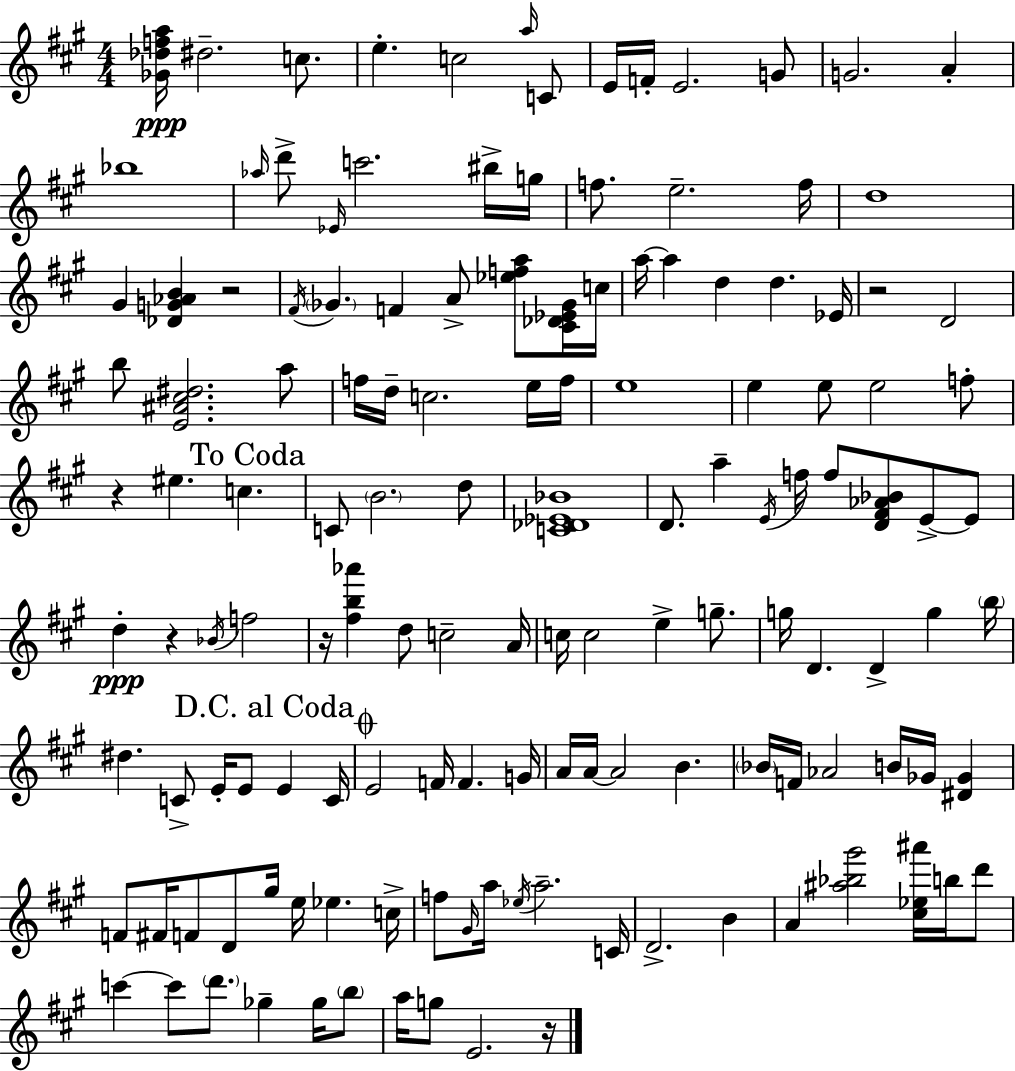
[Gb4,Db5,F5,A5]/s D#5/h. C5/e. E5/q. C5/h {A5/s} C4/e E4/s F4/s E4/h. G4/e G4/h. A4/q Bb5/w {Ab5/s} D6/e {Eb4/s} C6/h. B#5/s G5/s F5/e. E5/h. F5/s D5/w G#4/q [Db4,G4,Ab4,B4]/q R/h {F#4/s} Gb4/q. F4/q A4/e [Eb5,F5,A5]/e [C#4,Db4,Eb4,Gb4]/s C5/s A5/s A5/q D5/q D5/q. Eb4/s R/h D4/h B5/e [E4,A#4,C#5,D#5]/h. A5/e F5/s D5/s C5/h. E5/s F5/s E5/w E5/q E5/e E5/h F5/e R/q E#5/q. C5/q. C4/e B4/h. D5/e [C4,Db4,Eb4,Bb4]/w D4/e. A5/q {E4/s} F5/s F5/e [D4,F#4,Ab4,Bb4]/e E4/e E4/e D5/q R/q {Bb4/s} F5/h R/s [F#5,B5,Ab6]/q D5/e C5/h A4/s C5/s C5/h E5/q G5/e. G5/s D4/q. D4/q G5/q B5/s D#5/q. C4/e E4/s E4/e E4/q C4/s E4/h F4/s F4/q. G4/s A4/s A4/s A4/h B4/q. Bb4/s F4/s Ab4/h B4/s Gb4/s [D#4,Gb4]/q F4/e F#4/s F4/e D4/e G#5/s E5/s Eb5/q. C5/s F5/e {G#4/s} A5/s {Eb5/s} A5/h. C4/s D4/h. B4/q A4/q [A#5,Bb5,G#6]/h [C#5,Eb5,A#6]/s B5/s D6/e C6/q C6/e D6/e. Gb5/q Gb5/s B5/e A5/s G5/e E4/h. R/s